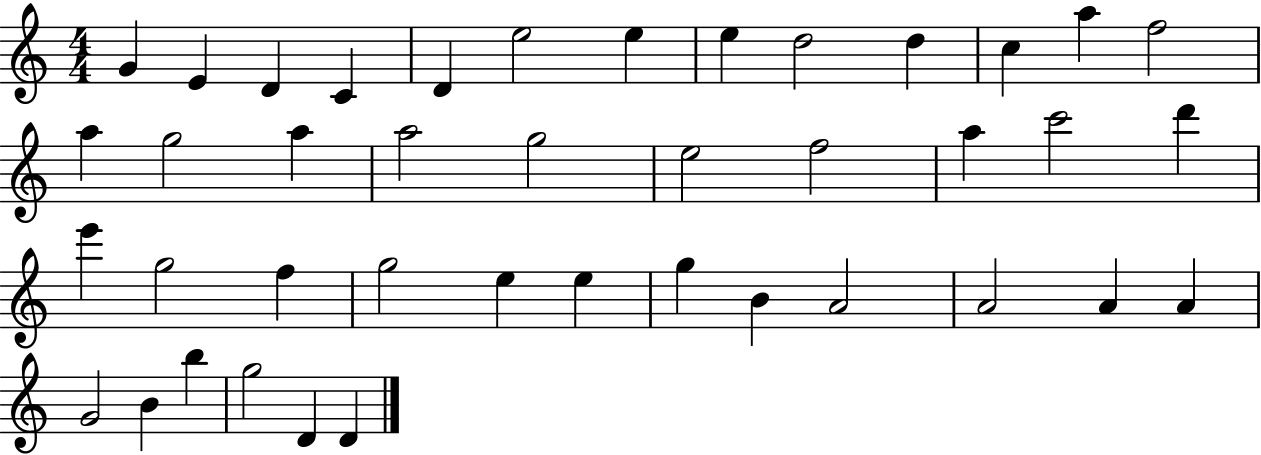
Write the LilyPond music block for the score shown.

{
  \clef treble
  \numericTimeSignature
  \time 4/4
  \key c \major
  g'4 e'4 d'4 c'4 | d'4 e''2 e''4 | e''4 d''2 d''4 | c''4 a''4 f''2 | \break a''4 g''2 a''4 | a''2 g''2 | e''2 f''2 | a''4 c'''2 d'''4 | \break e'''4 g''2 f''4 | g''2 e''4 e''4 | g''4 b'4 a'2 | a'2 a'4 a'4 | \break g'2 b'4 b''4 | g''2 d'4 d'4 | \bar "|."
}